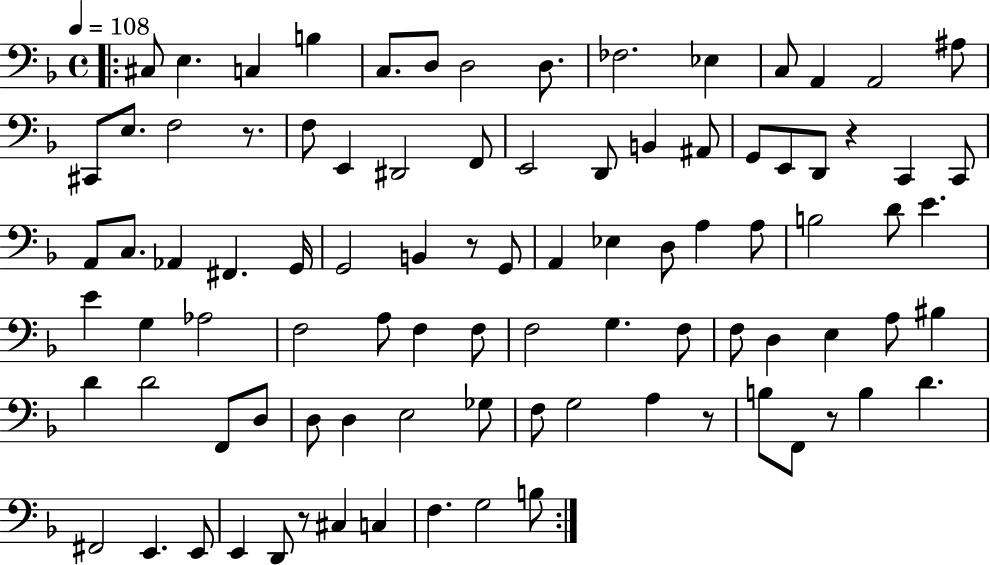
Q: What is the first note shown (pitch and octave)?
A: C#3